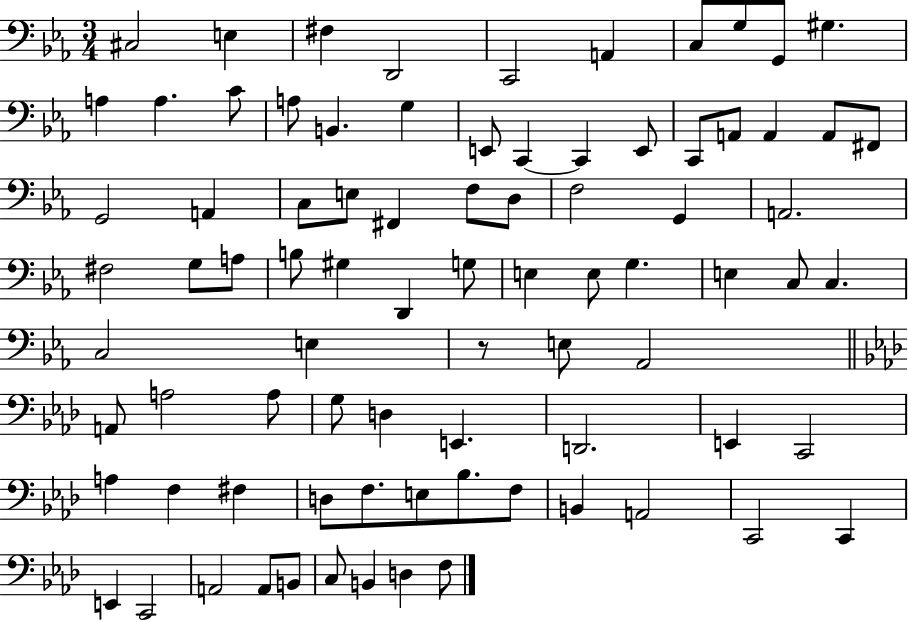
C#3/h E3/q F#3/q D2/h C2/h A2/q C3/e G3/e G2/e G#3/q. A3/q A3/q. C4/e A3/e B2/q. G3/q E2/e C2/q C2/q E2/e C2/e A2/e A2/q A2/e F#2/e G2/h A2/q C3/e E3/e F#2/q F3/e D3/e F3/h G2/q A2/h. F#3/h G3/e A3/e B3/e G#3/q D2/q G3/e E3/q E3/e G3/q. E3/q C3/e C3/q. C3/h E3/q R/e E3/e Ab2/h A2/e A3/h A3/e G3/e D3/q E2/q. D2/h. E2/q C2/h A3/q F3/q F#3/q D3/e F3/e. E3/e Bb3/e. F3/e B2/q A2/h C2/h C2/q E2/q C2/h A2/h A2/e B2/e C3/e B2/q D3/q F3/e